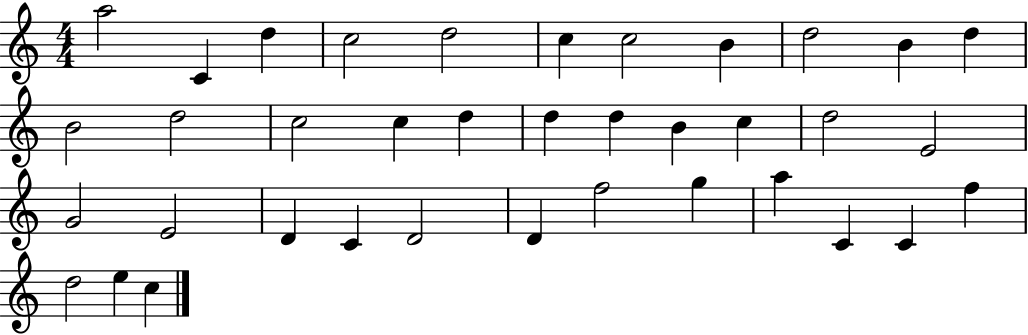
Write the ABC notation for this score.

X:1
T:
M:4/4
L:1/8
K:C
a4 C2 d2 | c4 d4 | c2 c4 B2 | d4 B2 d2 |
B4 d4 | c4 c2 d2 | d2 d2 B2 c2 | d4 E4 |
G4 E4 | D2 C2 D4 | D2 f4 g2 | a2 C2 C2 f2 |
d4 e2 c2 |]